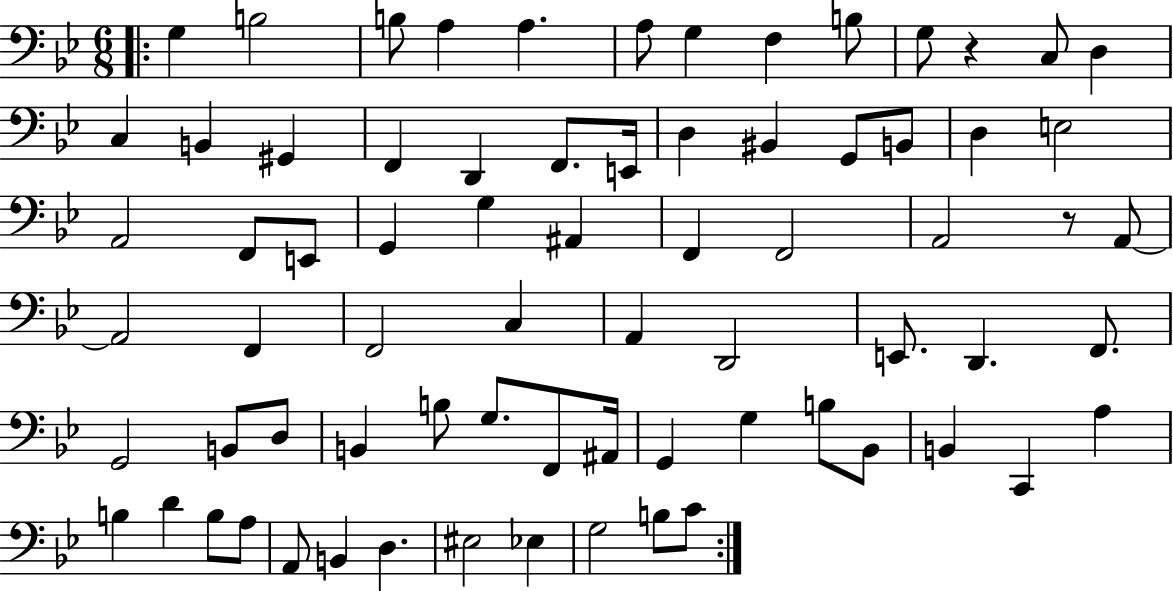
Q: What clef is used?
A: bass